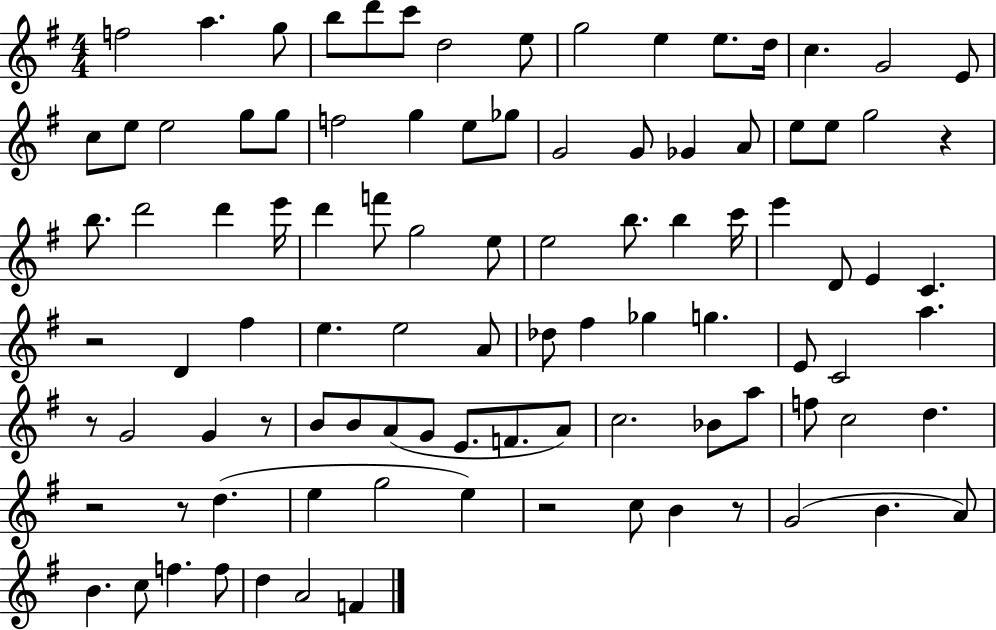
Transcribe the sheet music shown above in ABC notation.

X:1
T:
M:4/4
L:1/8
K:G
=f4 a3 g | b d' c' d4 e | g4 e2 e3/2 d/2 | c3 G4 E |
c e e4 g g | =f4 g2 e _g | G4 G _G2 A | e e g4 z2 |
b3/2 d'4 d'2 e'/2 | d'2 =f' g4 e | e4 b3/2 b2 c'/2 | e'2 D E2 C3 |
z4 D2 f2 | e3 e4 A | _d f2 _g2 =g3 | E C4 a3 |
z G4 G2 z | B B (A G E3/2 =F3/2 A) | c6 _B a | =f c4 d3 |
z4 z (d3 | e2 g4 e2) | z4 c B2 z | (G4 B3 A) |
B3 c =f3 =f | d2 A4 =F2 |]